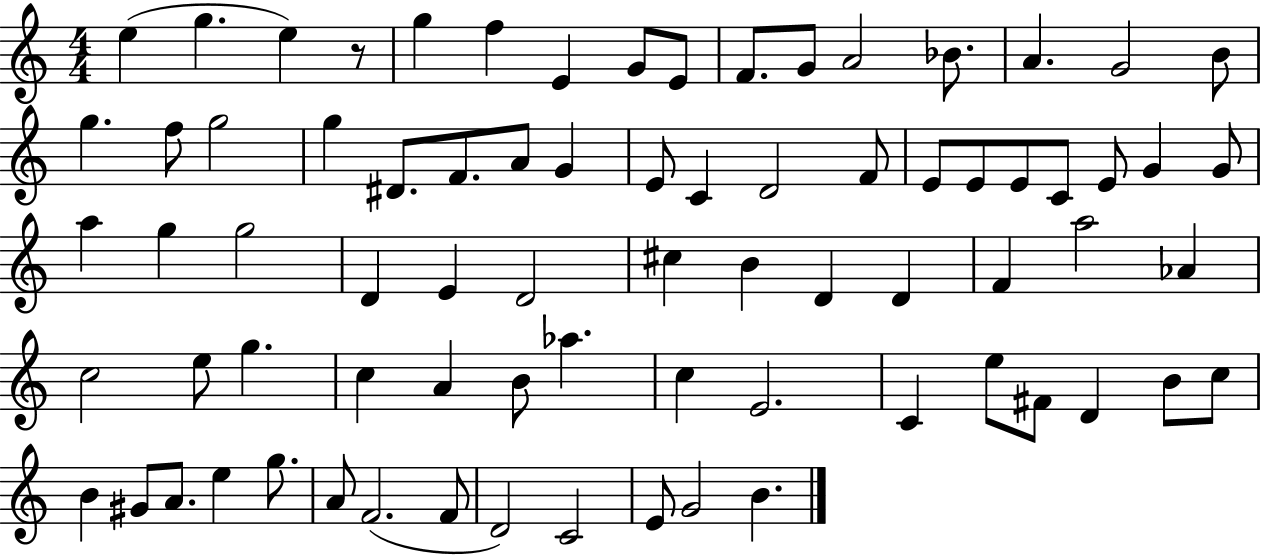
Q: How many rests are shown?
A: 1